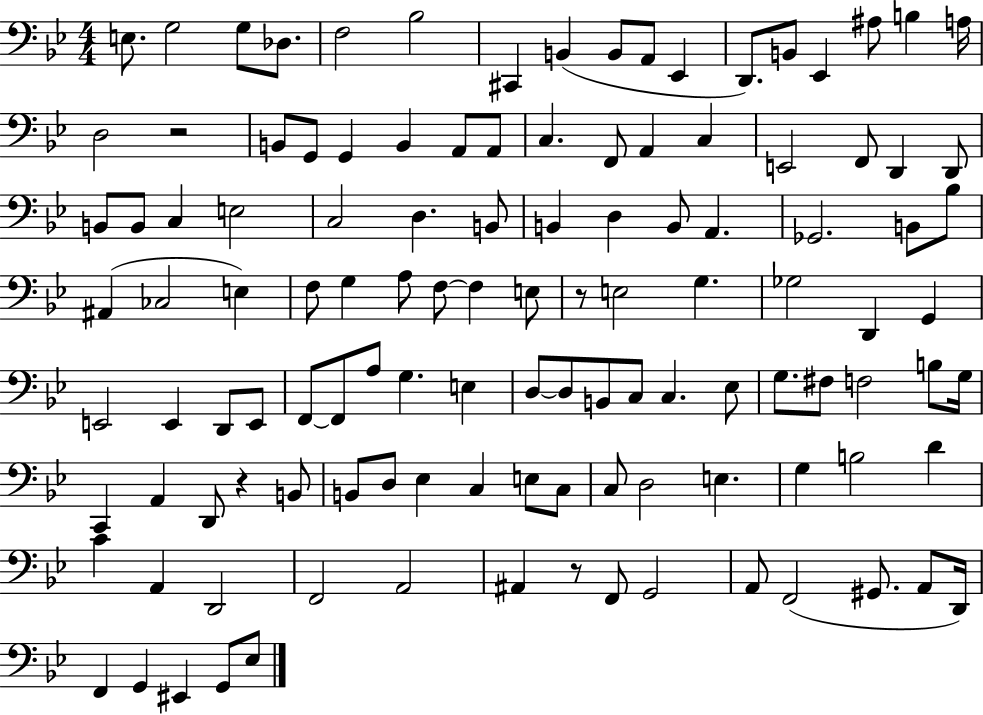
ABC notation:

X:1
T:
M:4/4
L:1/8
K:Bb clef=bass
=E,3/2 G,4 G, _D,3/2 | F,4 B,4 | ^C,,2 (=B,,2 =B,, A,, E,,2 | D,,3/2) =B,, E,,2 ^A, =B,2 =A,/2 |
D,4 z4 | =B,, G,, G,,2 =B,,2 A,, A,, | C,3 F,, A,,2 C,2 | =E,,4 F,, D,,2 D,, |
=B,, =B,, C,2 =E,4 | C,4 D,3 =B,, | =B,,2 D,2 =B,, A,,3 | _G,,6 =B,, _B, |
(^A,,2 _C,4 =E,2) | F, G,2 A, F,- F,2 =E, | z =E,4 G,3 | _G,4 D,,2 =G,,2 |
=E,,4 =E,,2 D,, =E,, | F,,- F,, A, G,3 =E,2 | D,- D, =B,, C, C,3 E, | G,3/2 ^F, =F,4 =B, G,/2 |
C,,2 A,,2 D,, z2 =B,, | =B,, D, E,2 C,2 =E, C, | C, D,4 =E,3 | G,2 =B,4 D2 |
C2 A,,2 D,,4 | F,,4 A,,4 | ^A,,2 z F,, G,,4 | A,, (F,,4 ^G,,3/2 A,, D,,/2) |
F,,2 G,,2 ^E,,2 G,, _E, |]